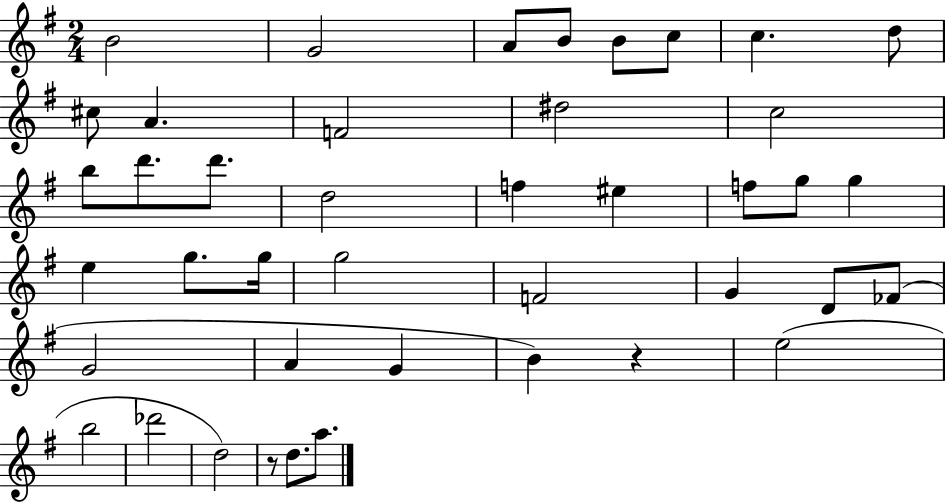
{
  \clef treble
  \numericTimeSignature
  \time 2/4
  \key g \major
  b'2 | g'2 | a'8 b'8 b'8 c''8 | c''4. d''8 | \break cis''8 a'4. | f'2 | dis''2 | c''2 | \break b''8 d'''8. d'''8. | d''2 | f''4 eis''4 | f''8 g''8 g''4 | \break e''4 g''8. g''16 | g''2 | f'2 | g'4 d'8 fes'8( | \break g'2 | a'4 g'4 | b'4) r4 | e''2( | \break b''2 | des'''2 | d''2) | r8 d''8. a''8. | \break \bar "|."
}